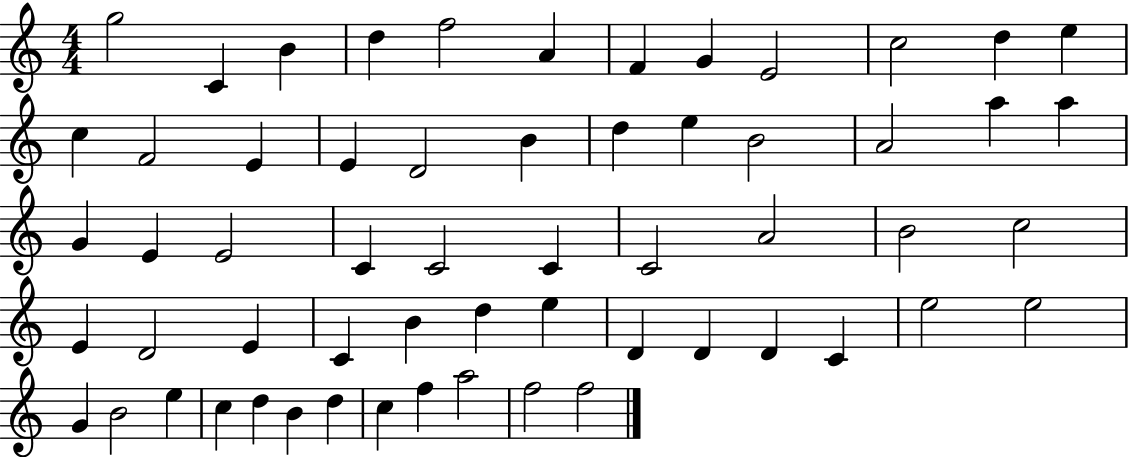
G5/h C4/q B4/q D5/q F5/h A4/q F4/q G4/q E4/h C5/h D5/q E5/q C5/q F4/h E4/q E4/q D4/h B4/q D5/q E5/q B4/h A4/h A5/q A5/q G4/q E4/q E4/h C4/q C4/h C4/q C4/h A4/h B4/h C5/h E4/q D4/h E4/q C4/q B4/q D5/q E5/q D4/q D4/q D4/q C4/q E5/h E5/h G4/q B4/h E5/q C5/q D5/q B4/q D5/q C5/q F5/q A5/h F5/h F5/h